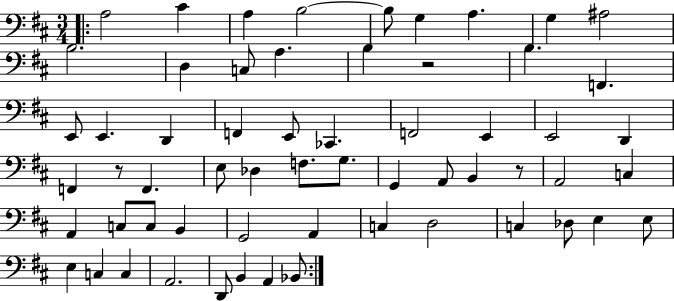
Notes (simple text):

A3/h C#4/q A3/q B3/h B3/e G3/q A3/q. G3/q A#3/h B3/h. D3/q C3/e A3/q. B3/q R/h B3/q. F2/q. E2/e E2/q. D2/q F2/q E2/e Cb2/q. F2/h E2/q E2/h D2/q F2/q R/e F2/q. E3/e Db3/q F3/e. G3/e. G2/q A2/e B2/q R/e A2/h C3/q A2/q C3/e C3/e B2/q G2/h A2/q C3/q D3/h C3/q Db3/e E3/q E3/e E3/q C3/q C3/q A2/h. D2/e B2/q A2/q Bb2/e